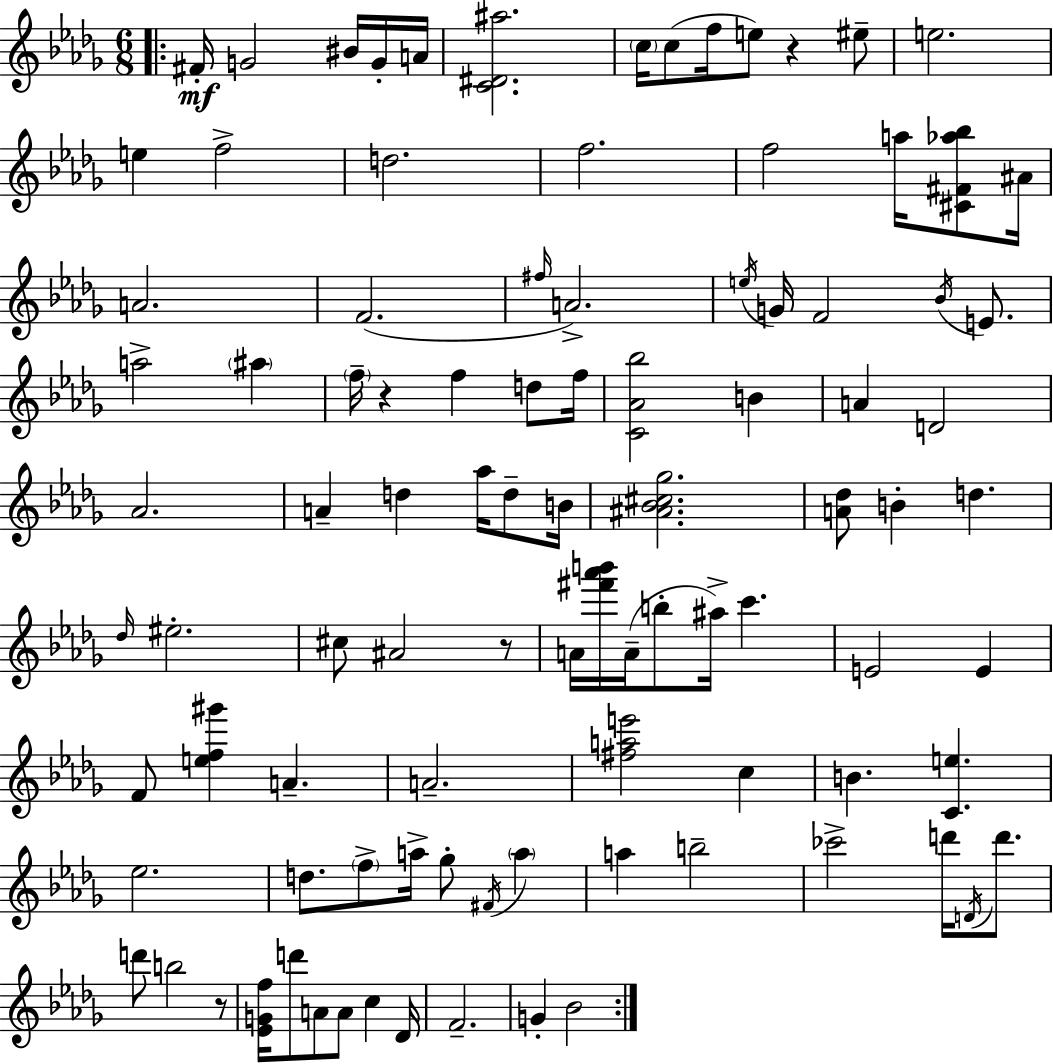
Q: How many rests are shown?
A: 4